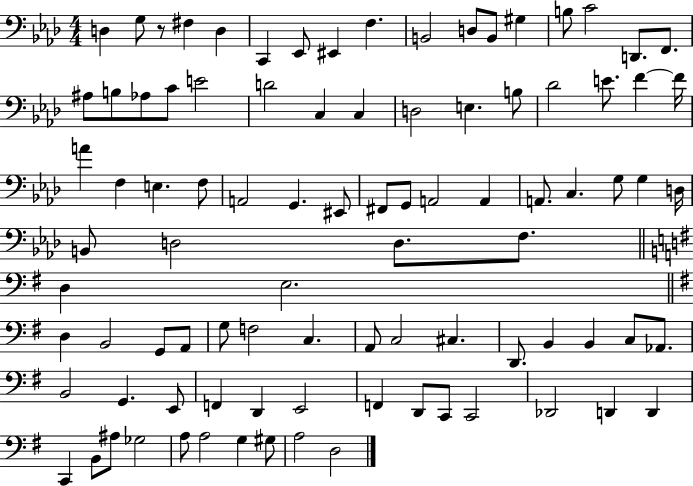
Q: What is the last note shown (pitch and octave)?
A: D3